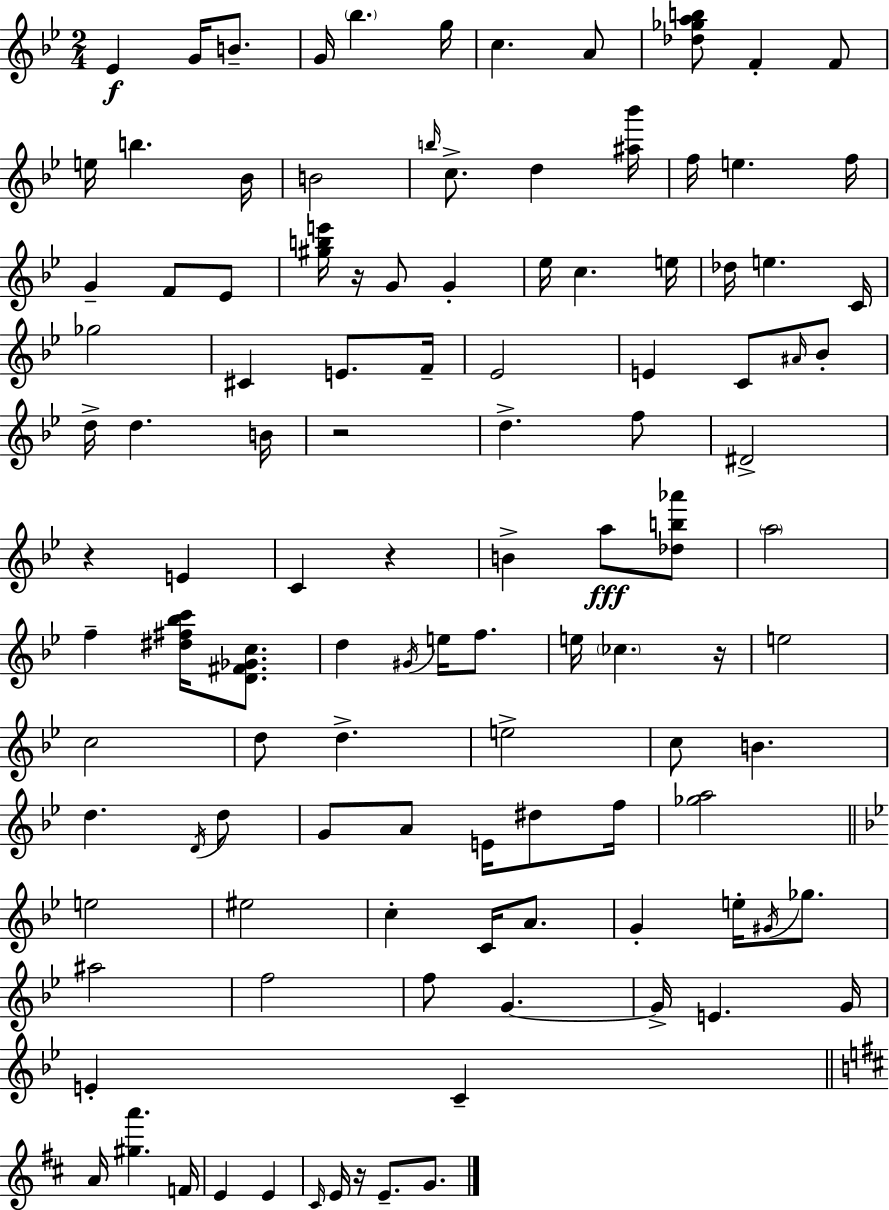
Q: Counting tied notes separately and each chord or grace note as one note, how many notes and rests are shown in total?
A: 113